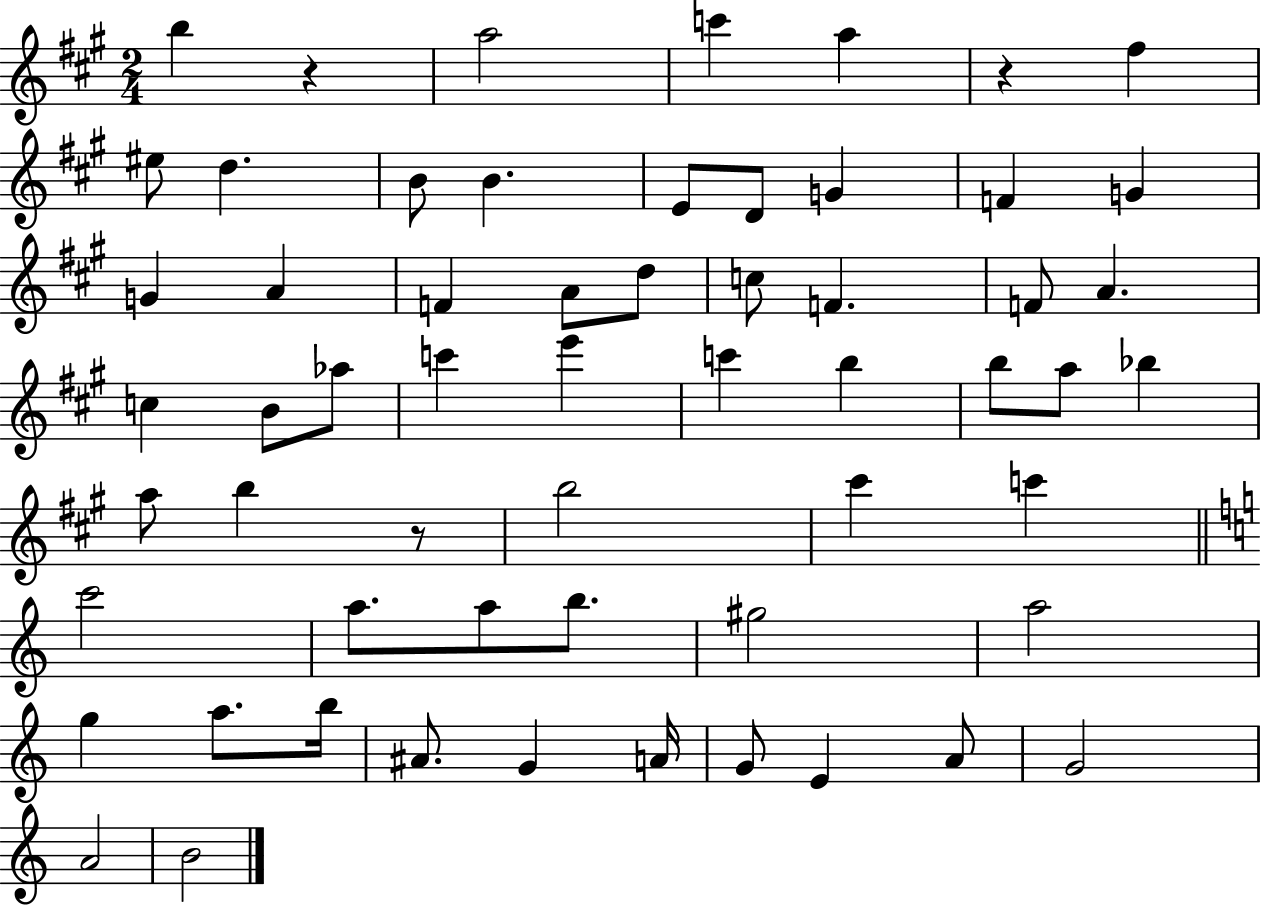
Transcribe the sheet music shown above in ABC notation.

X:1
T:
M:2/4
L:1/8
K:A
b2 z2 | a4 | =c'2 a2 | z2 f2 |
^e d3 | B B3 | E D =G2 | =F2 =G2 |
=G2 A2 | =F2 A d | =c =F3 | =F A3 |
=c2 B _a | =c'2 e'2 | =c'2 b2 | b a _b2 |
a b2 z | b4 | c'2 =c'2 ||
K:C
c'4 | a3/2 a b3/2 | ^g4 | a4 |
g2 a3/2 b/2 | ^A3/2 G2 =A/2 | G E2 A | G4 |
A4 | B4 |]